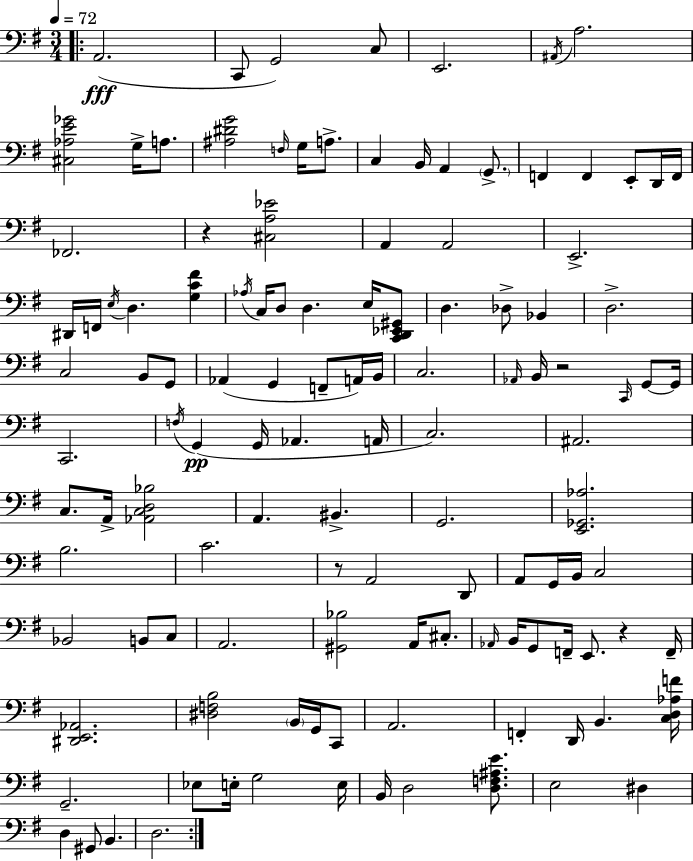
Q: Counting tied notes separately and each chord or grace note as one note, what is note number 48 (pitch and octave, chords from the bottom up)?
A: G2